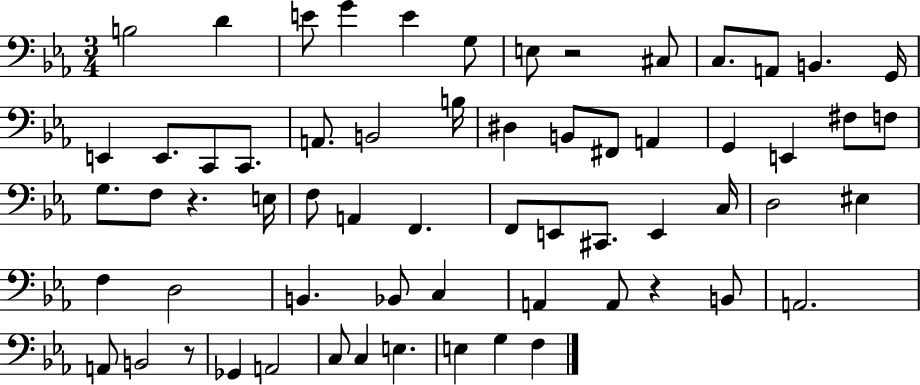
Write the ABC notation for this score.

X:1
T:
M:3/4
L:1/8
K:Eb clef=bass
=B,4 D2 | =E G2 =E2 G, | =E, z4 ^C, | C,3/2 =A,, =B,,3 G,,/2 |
=E,,2 =E,,3/2 C,, C,,3/2 | =A,,3/2 =B,,4 =B,/2 | ^D,2 =B,, ^F,, =A,,2 | G,,2 =E,,2 ^F, =F, |
G,3/2 F, z3 =E,/2 | F, =A,,2 F,,3 | F,, =E,, ^C,,3/2 =E,,2 =C,/2 | D,4 ^E,2 |
F,2 D,4 | =B,,3 _B,, C,2 | =A,,2 =A,, z2 =B,, | =A,,6 |
=A,, =B,,4 z | _G,,2 =A,,4 | C, C,2 =E,3 | =E,2 G,2 F,2 |]